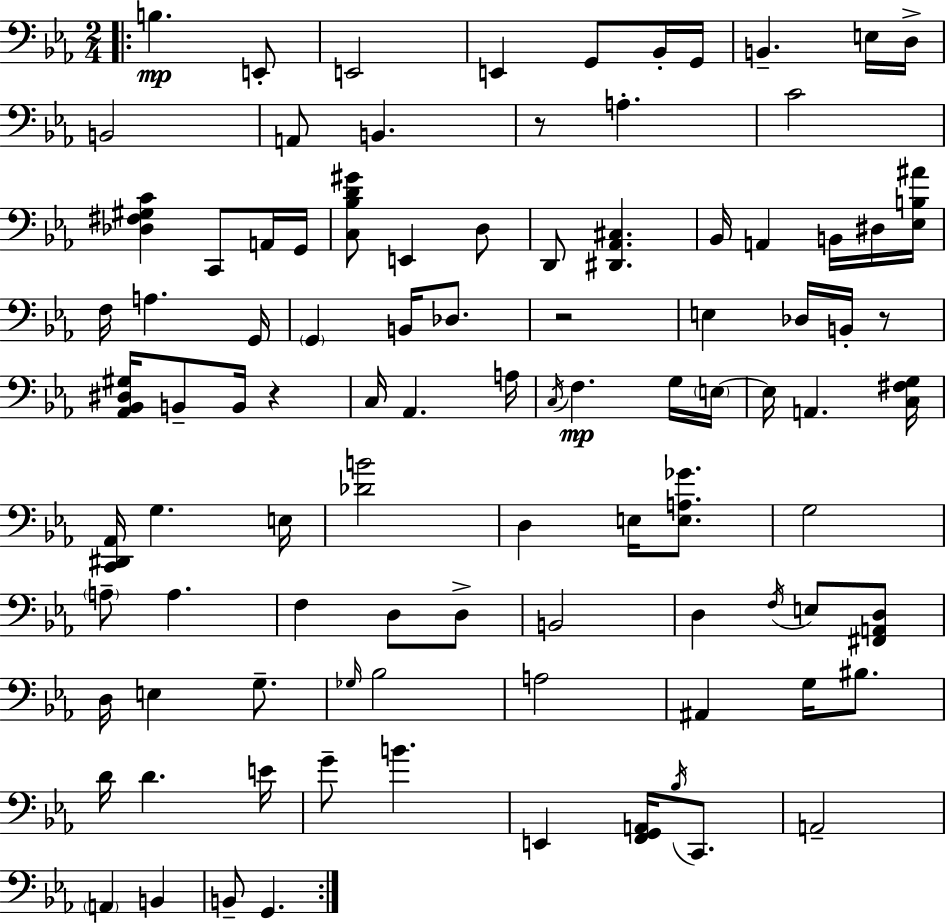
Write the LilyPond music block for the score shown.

{
  \clef bass
  \numericTimeSignature
  \time 2/4
  \key ees \major
  \repeat volta 2 { \bar ".|:" b4.\mp e,8-. | e,2 | e,4 g,8 bes,16-. g,16 | b,4.-- e16 d16-> | \break b,2 | a,8 b,4. | r8 a4.-. | c'2 | \break <des fis gis c'>4 c,8 a,16 g,16 | <c bes d' gis'>8 e,4 d8 | d,8 <dis, aes, cis>4. | bes,16 a,4 b,16 dis16 <ees b ais'>16 | \break f16 a4. g,16 | \parenthesize g,4 b,16 des8. | r2 | e4 des16 b,16-. r8 | \break <aes, bes, dis gis>16 b,8-- b,16 r4 | c16 aes,4. a16 | \acciaccatura { c16 }\mp f4. g16 \parenthesize e16~ | e16 a,4. <c fis g>16 | \break <c, dis, aes,>16 g4. e16 | <des' b'>2 | d4 e16 <e a ges'>8. | g2 | \break \parenthesize a8-- a4. | f4 d8 d8-> | b,2 | d4 \acciaccatura { f16 } e8 <fis, a, d>8 | \break d16 e4 g8.-- | \grace { ges16 } bes2 | a2 | ais,4 g16 bis8. | \break d'16 d'4. e'16 | g'8-- b'4. | e,4 <f, g, a,>16 \acciaccatura { bes16 } c,8. | a,2-- | \break \parenthesize a,4 b,4 | b,8-- g,4. | }
}